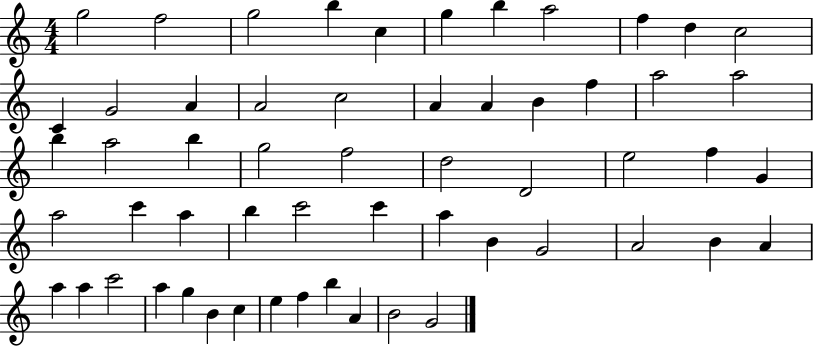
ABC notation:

X:1
T:
M:4/4
L:1/8
K:C
g4 f4 | g4 b2 c2 | g2 b2 a4 | f2 d2 c4 |
C2 G4 A2 | A4 c4 | A2 A2 B2 f2 | a4 a4 |
b2 a4 b2 | g4 f4 | d4 D4 | e4 f2 G2 |
a4 c'2 a2 | b2 c'4 c'2 | a2 B2 G4 | A4 B2 A2 |
a2 a2 c'4 | a2 g2 B2 c2 | e2 f2 b2 A2 | B4 G4 |]